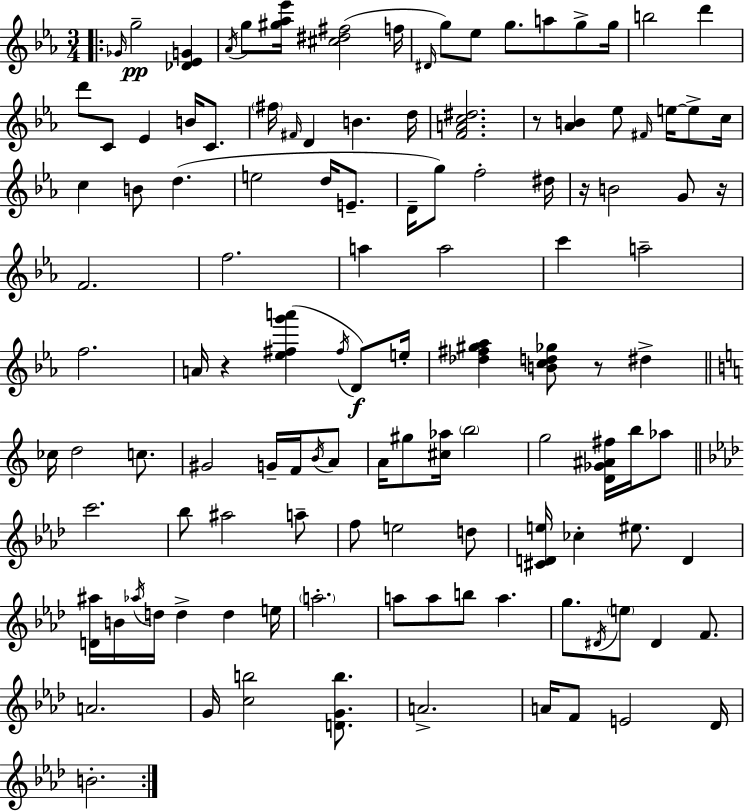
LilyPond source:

{
  \clef treble
  \numericTimeSignature
  \time 3/4
  \key c \minor
  \repeat volta 2 { \bar ".|:" \grace { ges'16 }\pp g''2-- <des' ees' g'>4 | \acciaccatura { aes'16 } g''8 <gis'' aes'' ees'''>16 <cis'' dis'' fis''>2( f''16 | \grace { dis'16 } g''8) ees''8 g''8. a''8 g''8-> g''16 | b''2 d'''4 | \break d'''8 c'8 ees'4 b'16 c'8. | \parenthesize fis''16 \grace { fis'16 } d'4 b'4. d''16 | <f' a' c'' dis''>2. | r8 <aes' b'>4 ees''8 \grace { fis'16 } e''16~ e''8-> c''16 | \break c''4 b'8 d''4.( | e''2 d''16 e'8.-- | d'16-- g''8) f''2-. dis''16 | r16 b'2 g'8 r16 | \break f'2. | f''2. | a''4 a''2 | c'''4 a''2-- | \break f''2. | a'16 r4 <ees'' fis'' g''' a'''>4( \acciaccatura { fis''16 } d'8\f) e''16-. | <des'' fis'' gis'' aes''>4 <b' c'' d'' ges''>8 r8 dis''4-> | \bar "||" \break \key c \major ces''16 d''2 c''8. | gis'2 g'16-- f'16 \acciaccatura { b'16 } a'8 | a'16 gis''8 <cis'' aes''>16 \parenthesize b''2 | g''2 <d' ges' ais' fis''>16 b''16 aes''8 | \break \bar "||" \break \key aes \major c'''2. | bes''8 ais''2 a''8-- | f''8 e''2 d''8 | <cis' d' e''>16 ces''4-. eis''8. d'4 | \break <d' ais''>16 b'16 \acciaccatura { aes''16 } d''16 d''4-> d''4 e''16 | \parenthesize a''2.-. | a''8 a''8 b''8 a''4. | g''8. \acciaccatura { dis'16 } \parenthesize e''8 dis'4 f'8. | \break a'2. | g'16 <c'' b''>2 <d' g' b''>8. | a'2.-> | a'16 f'8 e'2 des'16 | \break b'2.-. | }
}